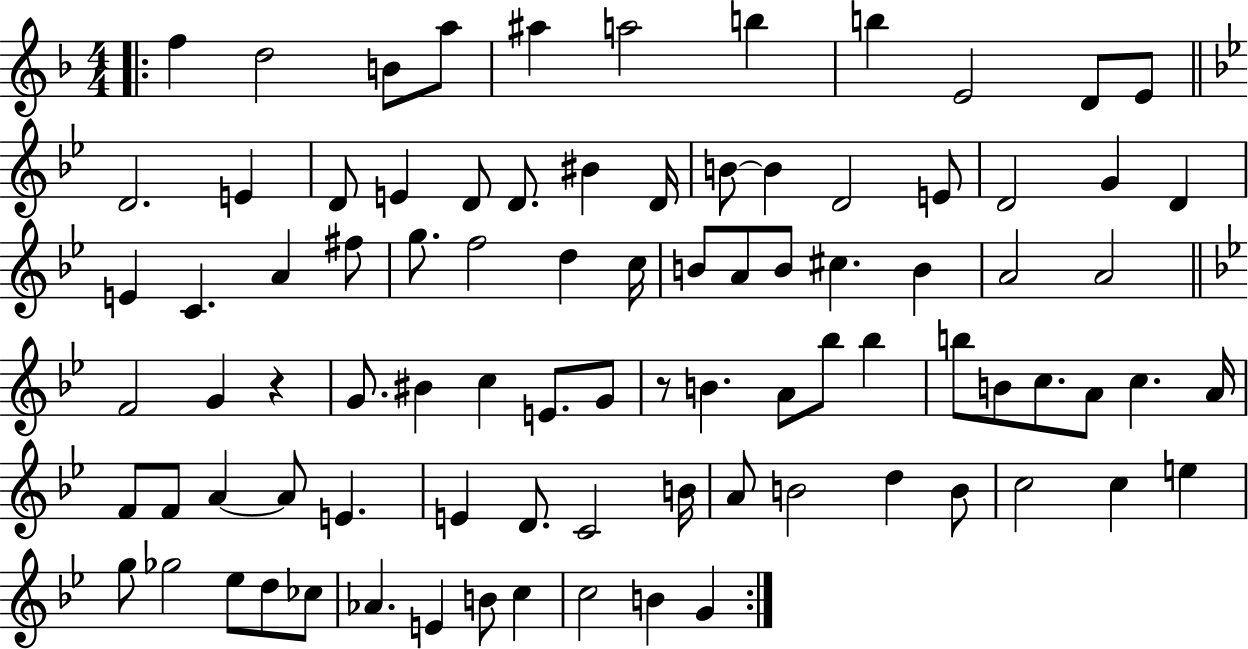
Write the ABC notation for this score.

X:1
T:
M:4/4
L:1/8
K:F
|: f2 d4 =B a | ^a2 =a4 =b2 | =b2 E4 D E ||
K:Bb
D6 =E2 | D =E2 D D3/2 ^B2 D/2 | =B- =B2 D4 =E | D4 G2 D2 |
=E2 C3 A2 ^f | g3/2 f4 d2 c/2 | =B A =B ^c3 =B2 | A4 A4 ||
K:Bb
F4 G2 z2 | G3/2 ^B2 c2 =E3/2 G | z =B3 A _b _b2 | =b =B c3/2 A c3 A/2 |
F F A2- A =E3 | =E2 D3/2 C4 =B/2 | A =B4 d2 =B | c4 c2 =e2 |
g _g4 e d _c | _A3 =E2 =B c2 | c4 =B2 G2 :|